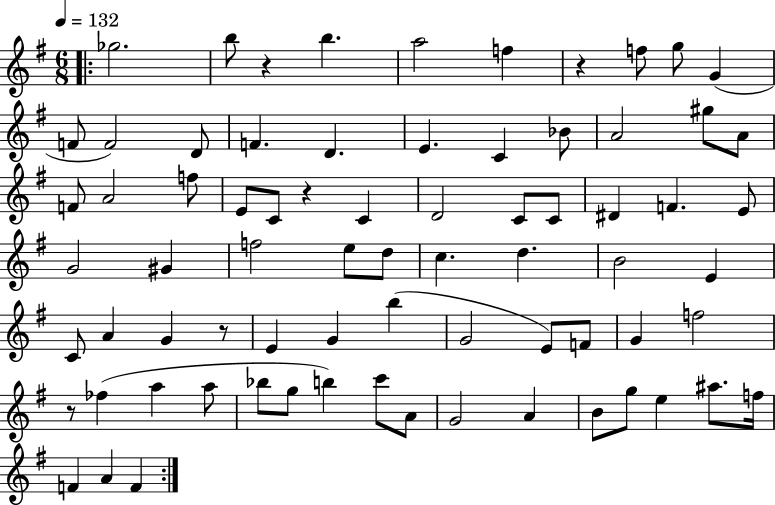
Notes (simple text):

Gb5/h. B5/e R/q B5/q. A5/h F5/q R/q F5/e G5/e G4/q F4/e F4/h D4/e F4/q. D4/q. E4/q. C4/q Bb4/e A4/h G#5/e A4/e F4/e A4/h F5/e E4/e C4/e R/q C4/q D4/h C4/e C4/e D#4/q F4/q. E4/e G4/h G#4/q F5/h E5/e D5/e C5/q. D5/q. B4/h E4/q C4/e A4/q G4/q R/e E4/q G4/q B5/q G4/h E4/e F4/e G4/q F5/h R/e Fb5/q A5/q A5/e Bb5/e G5/e B5/q C6/e A4/e G4/h A4/q B4/e G5/e E5/q A#5/e. F5/s F4/q A4/q F4/q